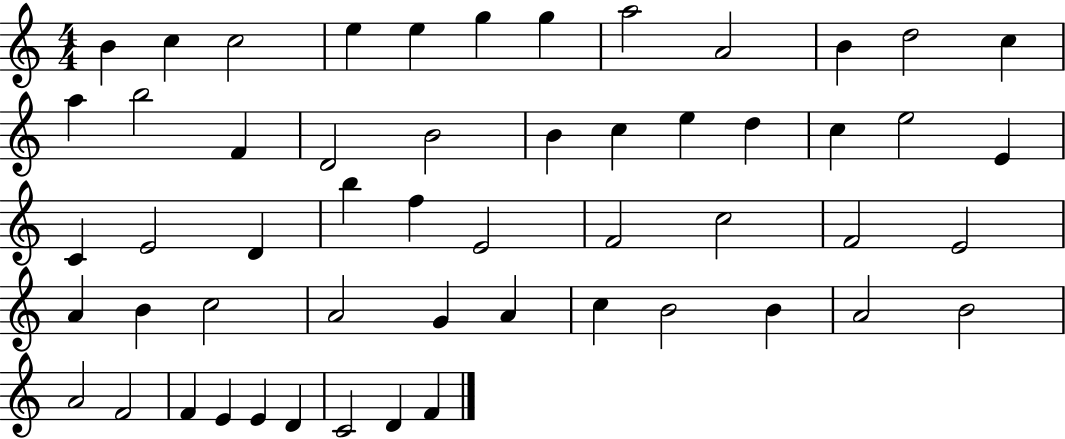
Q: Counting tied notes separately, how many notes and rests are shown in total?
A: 54